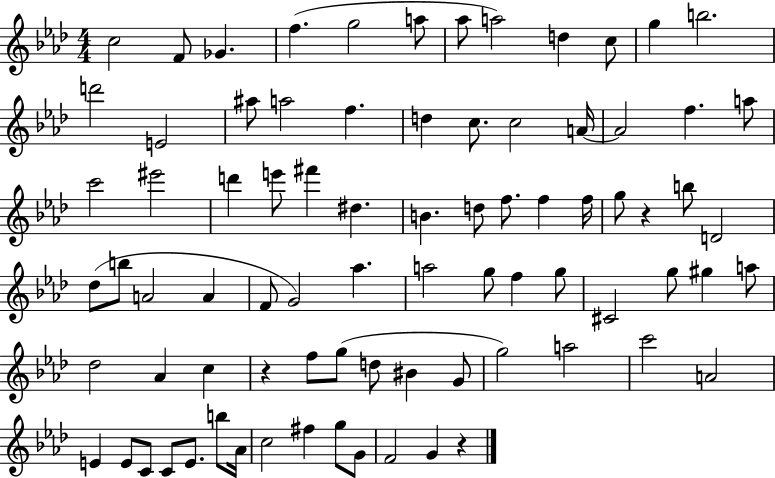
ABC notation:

X:1
T:
M:4/4
L:1/8
K:Ab
c4 F _G3 | (f3 g4 =a | a =a4) =d2 c | g2 =b6 |
=d'4 =E4 | ^a =a4 f3 | =d2 c3/2 c4 =A/2- | =A4 f3 =a |
c'4 ^e'4 | =d'2 =e' ^f'2 ^d3 | =B3 =d f3/2 f2 f/2 | g z2 =b =D4 |
(d =b =A4 =A2 | F G4) a3 | =a4 g f2 g | ^C4 g ^g2 =a |
d4 A2 c2 | z2 f (g =d ^B2 G | g4) =a4 | c'4 =A4 |
=E2 =E C C =E3/2 =b A/2 | c4 ^f2 g G | F4 G2 z2 |]